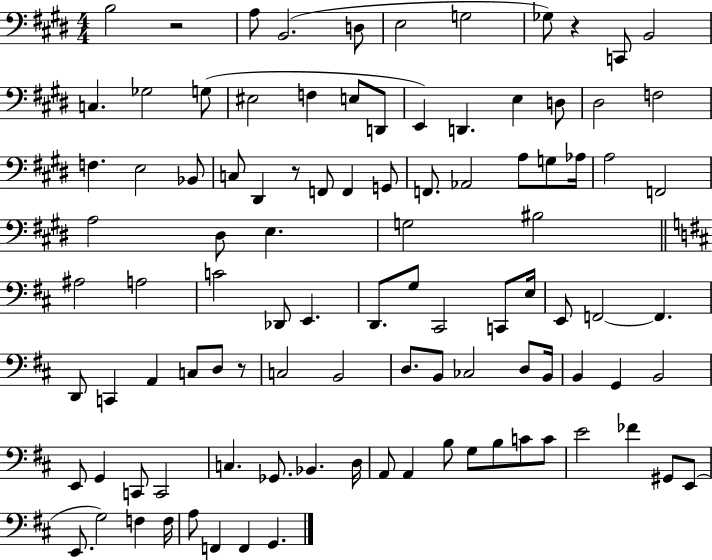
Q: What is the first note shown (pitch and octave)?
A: B3